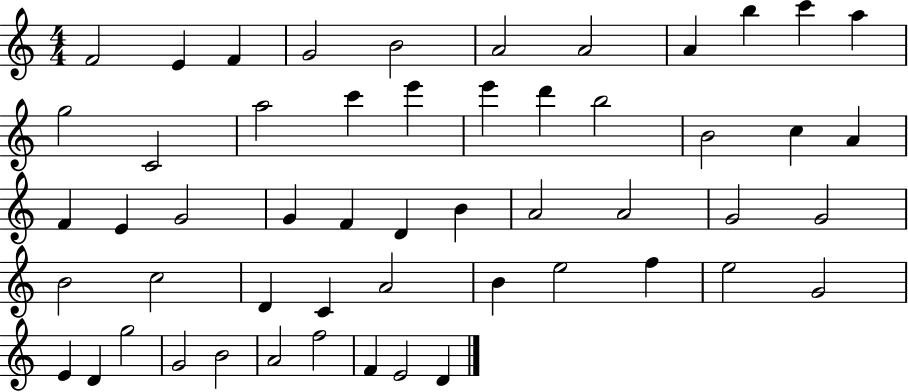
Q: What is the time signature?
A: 4/4